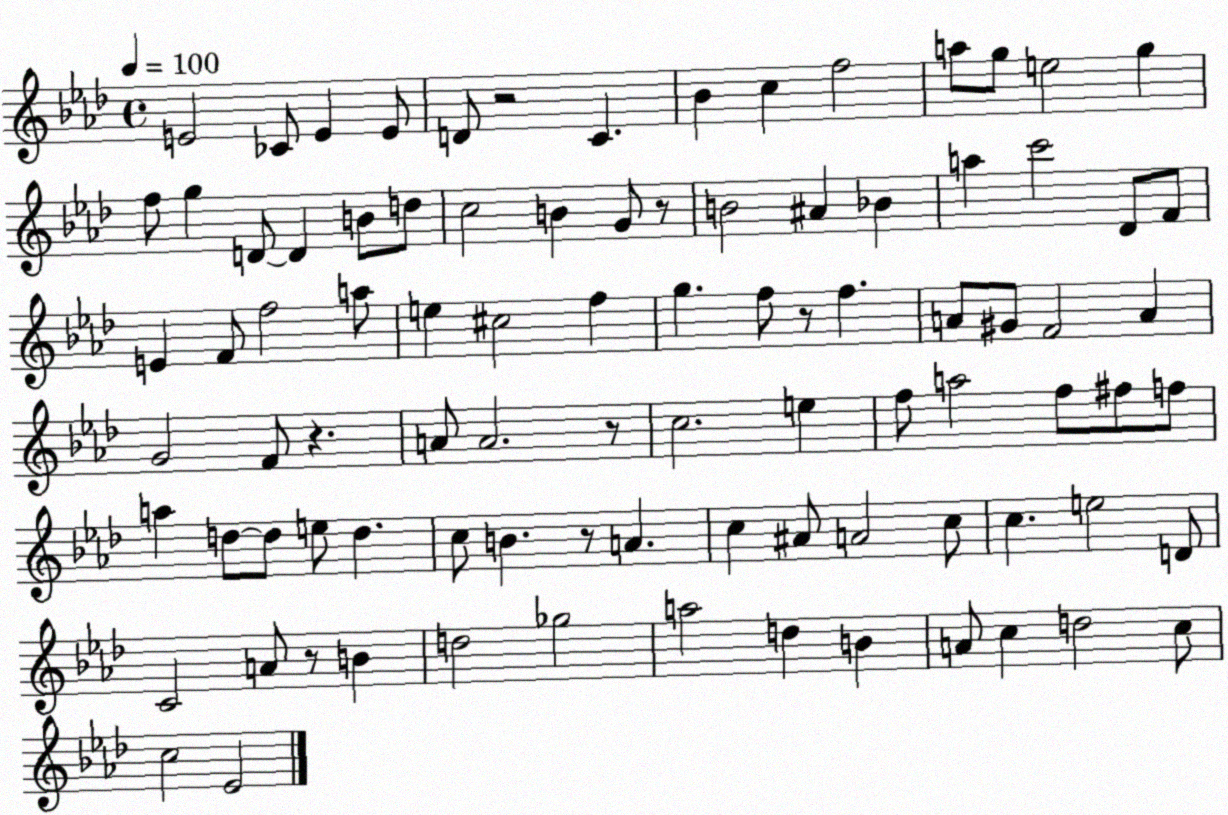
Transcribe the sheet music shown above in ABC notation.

X:1
T:
M:C
L:1/8
Q:1/4=100
K:Ab
=E4 _C =E2 =E | =D z4 C3 | B2 c2 f4 | =a g =e4 g2 |
f g2 =D- =D2 =B =d | c4 =B2 G z | =B4 ^A2 _B2 | =a2 c'4 D F |
=E2 F f4 =a | =e2 ^c4 f2 | g3 f z f3 | =A ^G F4 =A2 |
G4 F z3 | =A =A6 z | c6 =e2 | f =a4 f ^f =f |
=a2 =d- =d =e =d3 | c =B3 z =A3 | c2 ^A =A4 c | c3 =e4 =D |
C4 =A z =B2 | =d4 _g4 | =a4 =d2 =B2 | =A c2 =d4 c |
c4 E4 |]